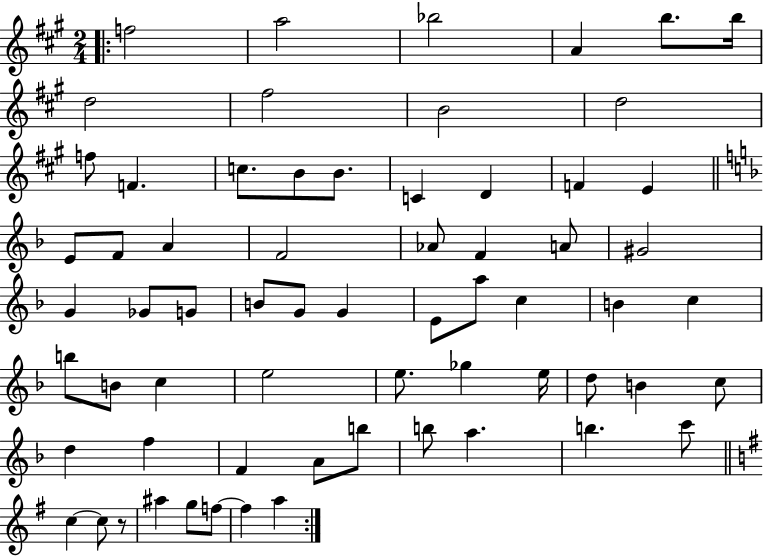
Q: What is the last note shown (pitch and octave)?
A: A5